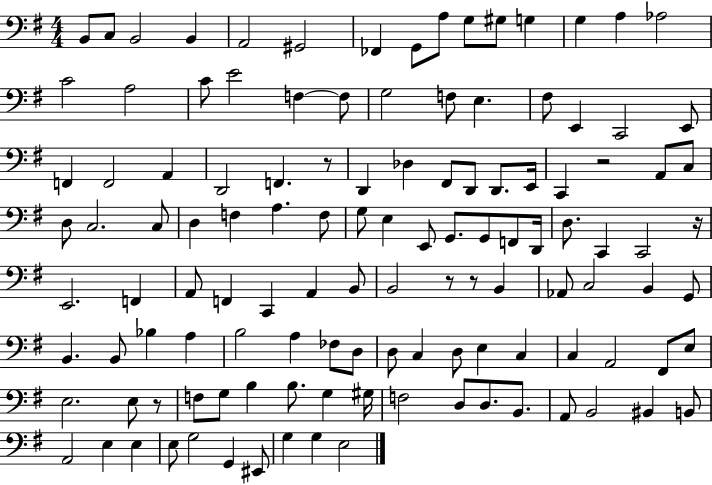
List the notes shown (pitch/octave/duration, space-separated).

B2/e C3/e B2/h B2/q A2/h G#2/h Fb2/q G2/e A3/e G3/e G#3/e G3/q G3/q A3/q Ab3/h C4/h A3/h C4/e E4/h F3/q F3/e G3/h F3/e E3/q. F#3/e E2/q C2/h E2/e F2/q F2/h A2/q D2/h F2/q. R/e D2/q Db3/q F#2/e D2/e D2/e. E2/s C2/q R/h A2/e C3/e D3/e C3/h. C3/e D3/q F3/q A3/q. F3/e G3/e E3/q E2/e G2/e. G2/e F2/e D2/s D3/e. C2/q C2/h R/s E2/h. F2/q A2/e F2/q C2/q A2/q B2/e B2/h R/e R/e B2/q Ab2/e C3/h B2/q G2/e B2/q. B2/e Bb3/q A3/q B3/h A3/q Fb3/e D3/e D3/e C3/q D3/e E3/q C3/q C3/q A2/h F#2/e E3/e E3/h. E3/e R/e F3/e G3/e B3/q B3/e. G3/q G#3/s F3/h D3/e D3/e. B2/e. A2/e B2/h B#2/q B2/e A2/h E3/q E3/q E3/e G3/h G2/q E#2/e G3/q G3/q E3/h